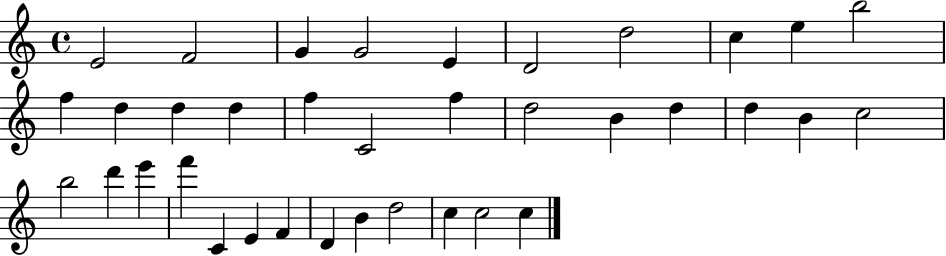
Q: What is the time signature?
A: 4/4